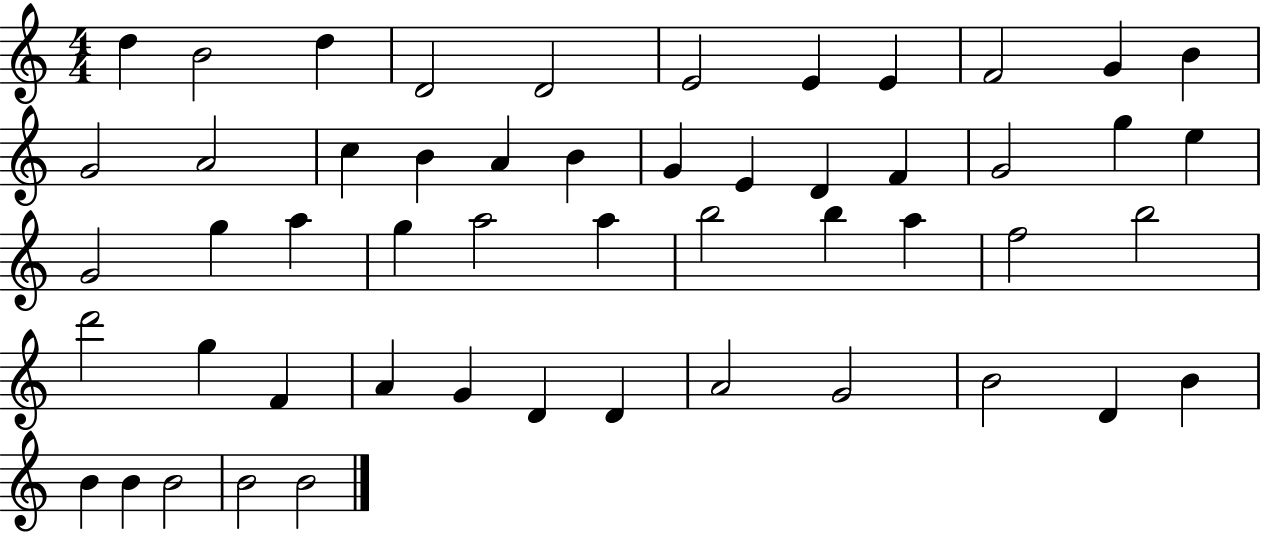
D5/q B4/h D5/q D4/h D4/h E4/h E4/q E4/q F4/h G4/q B4/q G4/h A4/h C5/q B4/q A4/q B4/q G4/q E4/q D4/q F4/q G4/h G5/q E5/q G4/h G5/q A5/q G5/q A5/h A5/q B5/h B5/q A5/q F5/h B5/h D6/h G5/q F4/q A4/q G4/q D4/q D4/q A4/h G4/h B4/h D4/q B4/q B4/q B4/q B4/h B4/h B4/h